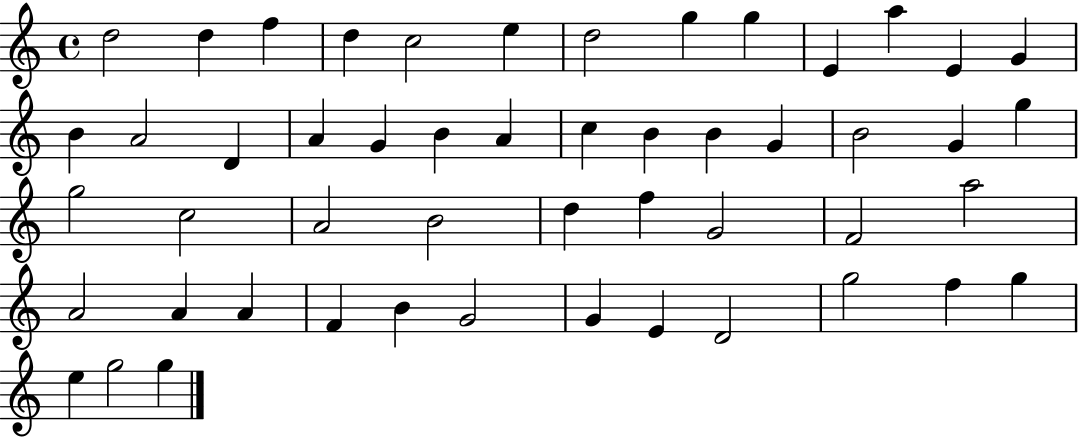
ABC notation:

X:1
T:
M:C
L:1/8
K:C
d4 d2 f2 | d2 c4 e2 | d4 g2 g2 | E2 a2 E2 G2 |
B2 A4 D2 | A2 G2 B2 A2 | c2 B2 B2 G2 | B4 G2 g2 |
g4 c4 | A4 B4 | d2 f2 G4 | F4 a4 |
A4 A2 A2 | F2 B2 G4 | G2 E2 D4 | g4 f2 g2 |
e2 g4 g2 |]